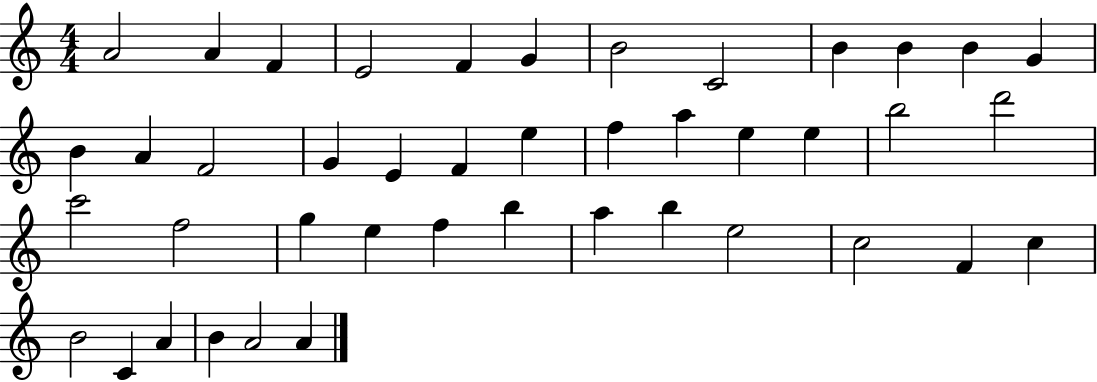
X:1
T:
M:4/4
L:1/8
K:C
A4 A2 F2 | E4 F2 G2 | B4 C4 | B2 B2 B2 G2 |
B2 A2 F4 | G2 E2 F2 e2 | f2 a2 e2 e2 | b4 d'4 |
c'4 f4 | g2 e2 f2 b2 | a2 b2 e4 | c4 F2 c2 |
B4 C2 A2 | B2 A4 A2 |]